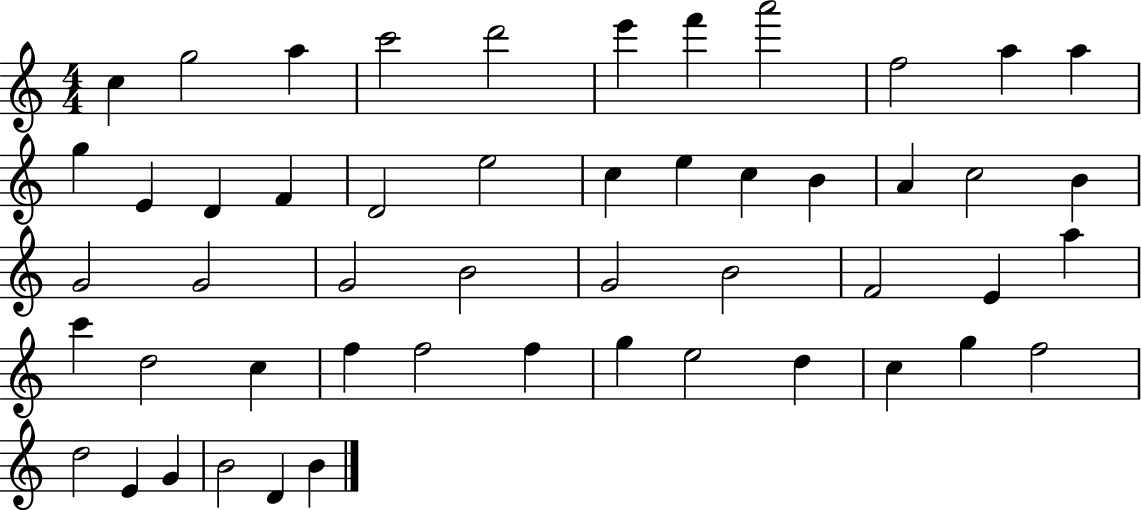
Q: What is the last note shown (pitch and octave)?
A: B4